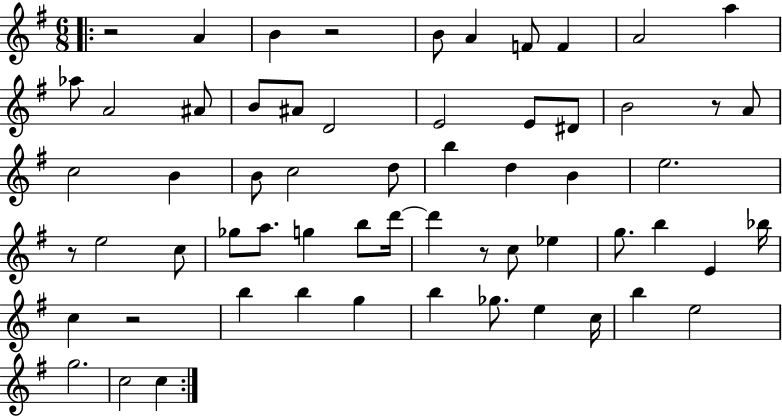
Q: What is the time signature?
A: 6/8